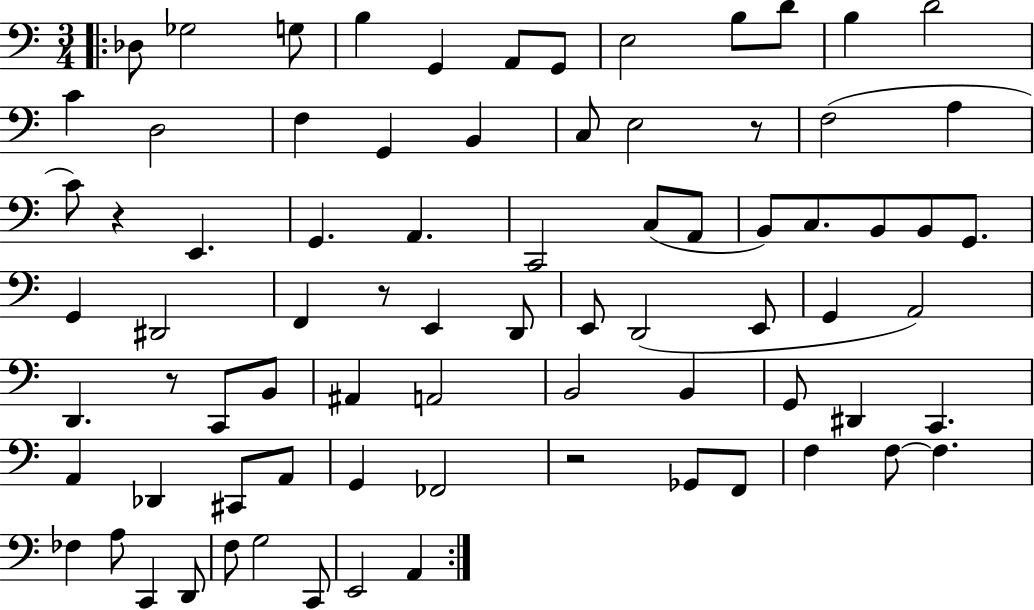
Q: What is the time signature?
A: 3/4